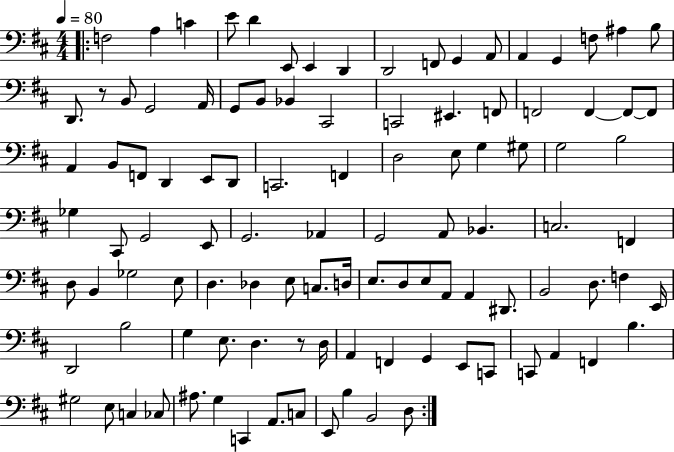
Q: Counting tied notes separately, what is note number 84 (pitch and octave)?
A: F2